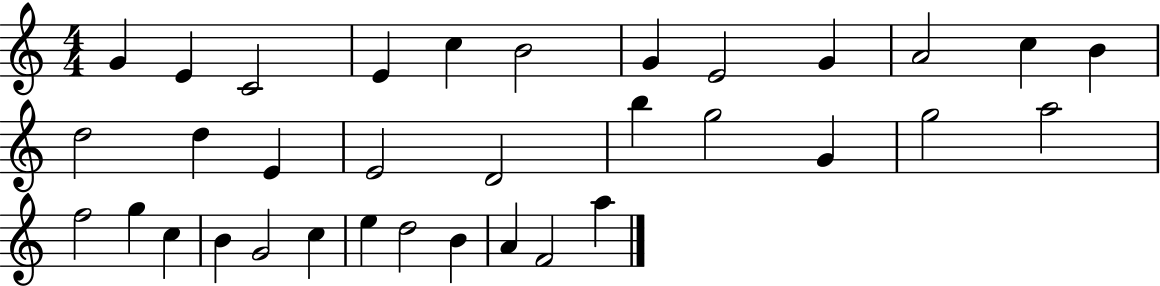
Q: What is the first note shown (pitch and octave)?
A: G4